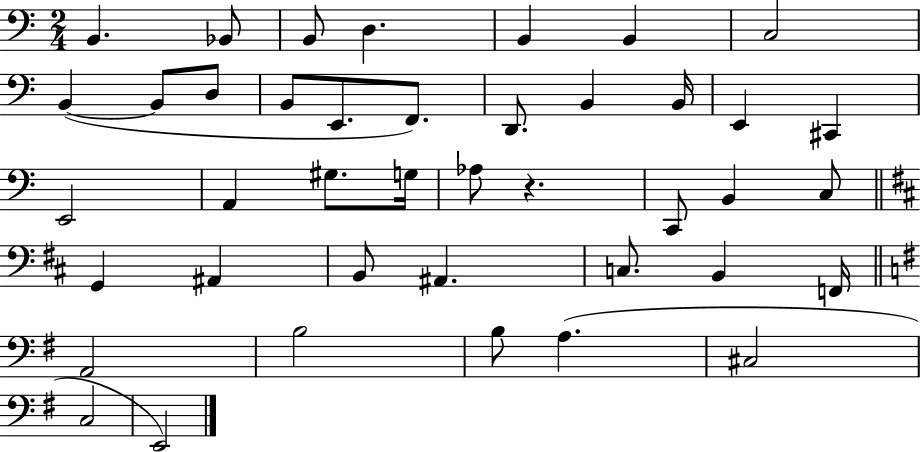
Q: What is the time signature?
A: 2/4